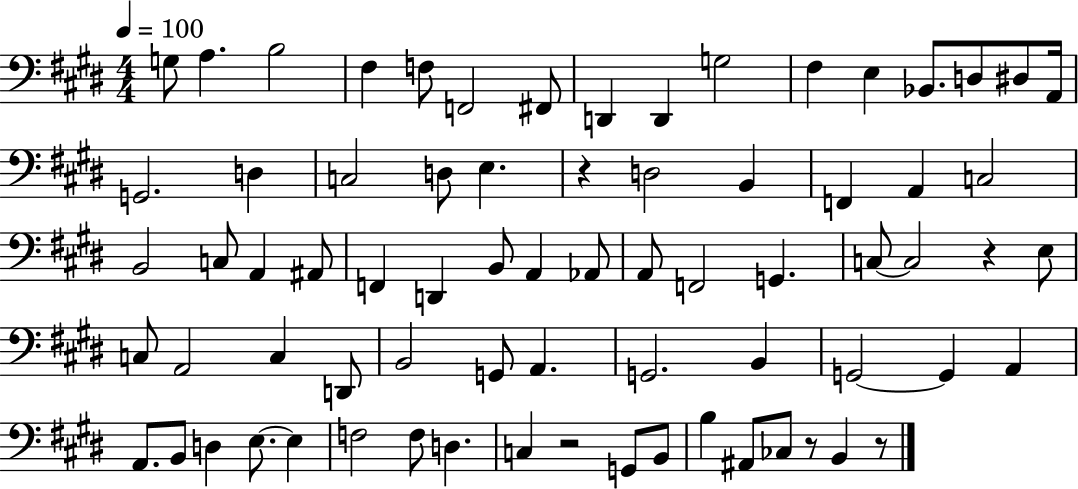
{
  \clef bass
  \numericTimeSignature
  \time 4/4
  \key e \major
  \tempo 4 = 100
  g8 a4. b2 | fis4 f8 f,2 fis,8 | d,4 d,4 g2 | fis4 e4 bes,8. d8 dis8 a,16 | \break g,2. d4 | c2 d8 e4. | r4 d2 b,4 | f,4 a,4 c2 | \break b,2 c8 a,4 ais,8 | f,4 d,4 b,8 a,4 aes,8 | a,8 f,2 g,4. | c8~ c2 r4 e8 | \break c8 a,2 c4 d,8 | b,2 g,8 a,4. | g,2. b,4 | g,2~ g,4 a,4 | \break a,8. b,8 d4 e8.~ e4 | f2 f8 d4. | c4 r2 g,8 b,8 | b4 ais,8 ces8 r8 b,4 r8 | \break \bar "|."
}